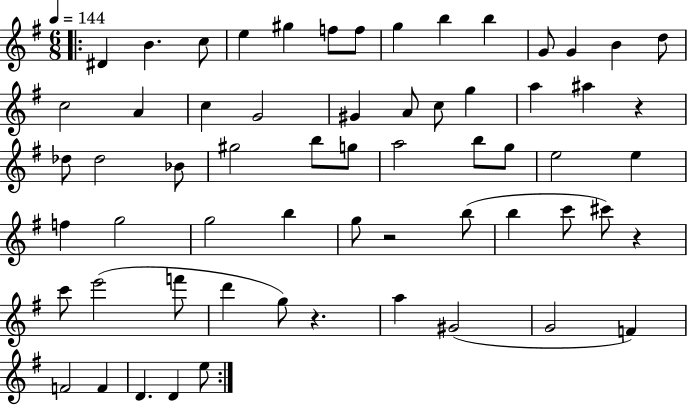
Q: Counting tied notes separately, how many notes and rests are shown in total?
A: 62